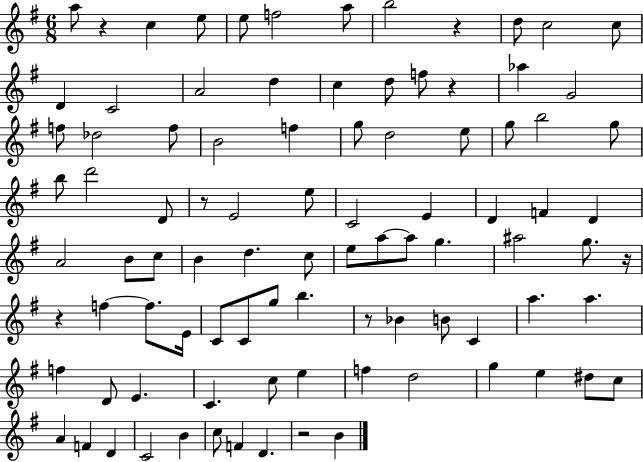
A5/e R/q C5/q E5/e E5/e F5/h A5/e B5/h R/q D5/e C5/h C5/e D4/q C4/h A4/h D5/q C5/q D5/e F5/e R/q Ab5/q G4/h F5/e Db5/h F5/e B4/h F5/q G5/e D5/h E5/e G5/e B5/h G5/e B5/e D6/h D4/e R/e E4/h E5/e C4/h E4/q D4/q F4/q D4/q A4/h B4/e C5/e B4/q D5/q. C5/e E5/e A5/e A5/e G5/q. A#5/h G5/e. R/s R/q F5/q F5/e. E4/s C4/e C4/e G5/e B5/q. R/e Bb4/q B4/e C4/q A5/q. A5/q. F5/q D4/e E4/q. C4/q. C5/e E5/q F5/q D5/h G5/q E5/q D#5/e C5/e A4/q F4/q D4/q C4/h B4/q C5/e F4/q D4/q. R/h B4/q